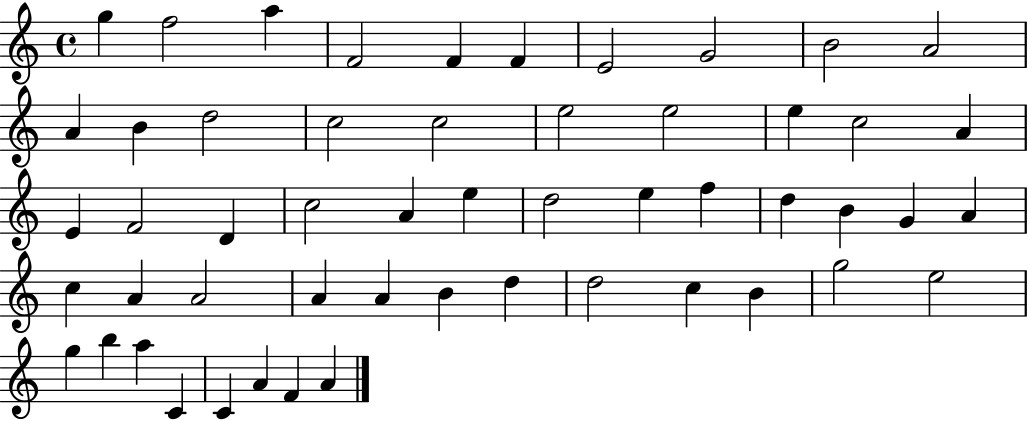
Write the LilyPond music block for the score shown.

{
  \clef treble
  \time 4/4
  \defaultTimeSignature
  \key c \major
  g''4 f''2 a''4 | f'2 f'4 f'4 | e'2 g'2 | b'2 a'2 | \break a'4 b'4 d''2 | c''2 c''2 | e''2 e''2 | e''4 c''2 a'4 | \break e'4 f'2 d'4 | c''2 a'4 e''4 | d''2 e''4 f''4 | d''4 b'4 g'4 a'4 | \break c''4 a'4 a'2 | a'4 a'4 b'4 d''4 | d''2 c''4 b'4 | g''2 e''2 | \break g''4 b''4 a''4 c'4 | c'4 a'4 f'4 a'4 | \bar "|."
}